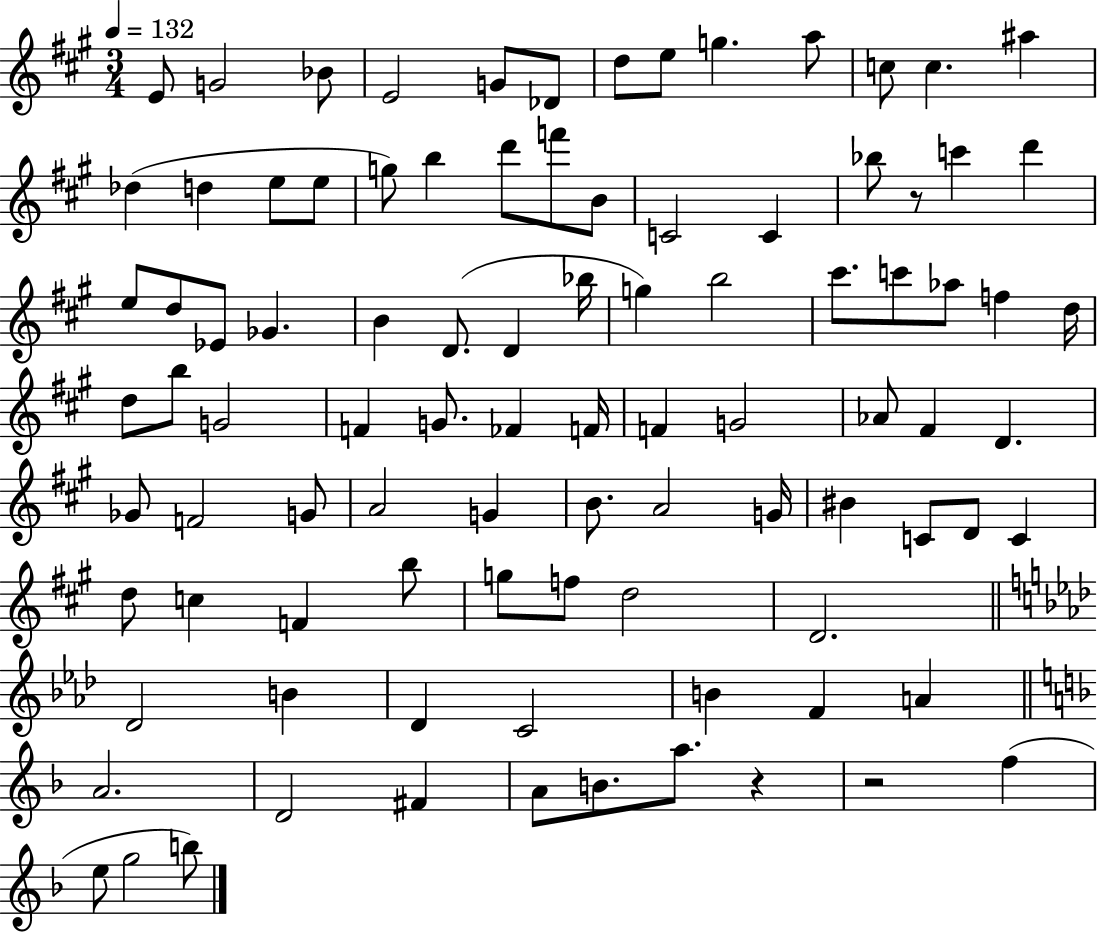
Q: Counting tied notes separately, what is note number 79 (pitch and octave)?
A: B4